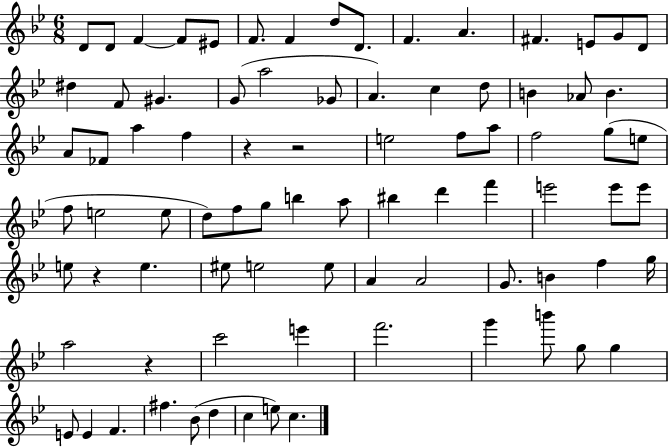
{
  \clef treble
  \numericTimeSignature
  \time 6/8
  \key bes \major
  d'8 d'8 f'4~ f'8 eis'8 | f'8. f'4 d''8 d'8. | f'4. a'4. | fis'4. e'8 g'8 d'8 | \break dis''4 f'8 gis'4. | g'8( a''2 ges'8 | a'4.) c''4 d''8 | b'4 aes'8 b'4. | \break a'8 fes'8 a''4 f''4 | r4 r2 | e''2 f''8 a''8 | f''2 g''8( e''8 | \break f''8 e''2 e''8 | d''8) f''8 g''8 b''4 a''8 | bis''4 d'''4 f'''4 | e'''2 e'''8 e'''8 | \break e''8 r4 e''4. | eis''8 e''2 e''8 | a'4 a'2 | g'8. b'4 f''4 g''16 | \break a''2 r4 | c'''2 e'''4 | f'''2. | g'''4 b'''8 g''8 g''4 | \break e'8 e'4 f'4. | fis''4. bes'8( d''4 | c''4 e''8) c''4. | \bar "|."
}